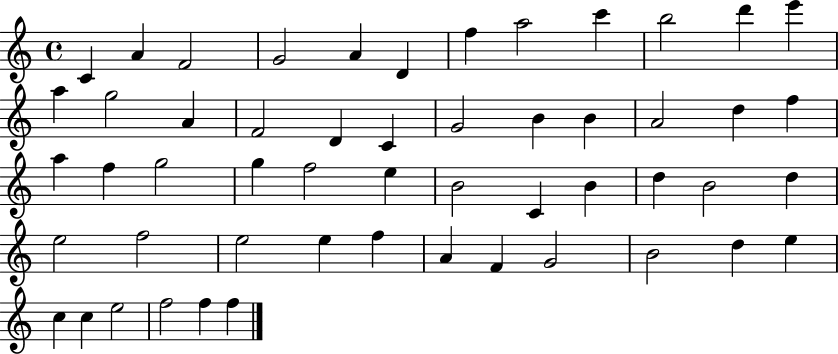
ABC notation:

X:1
T:
M:C
L:1/8
K:C
C2 A2 F4 | G4 A2 D2 | f2 a4 c'2 | b4 d'2 e'2 |
a2 g4 A2 | F4 D2 C2 | G4 B2 B2 | A4 d2 f2 |
a2 f2 g4 | g2 f4 e2 | B4 C2 B2 | d2 B4 d2 |
e4 f4 | e4 e2 f2 | A2 F2 G4 | B4 d2 e2 |
c2 c2 e4 | f4 f2 f2 |]